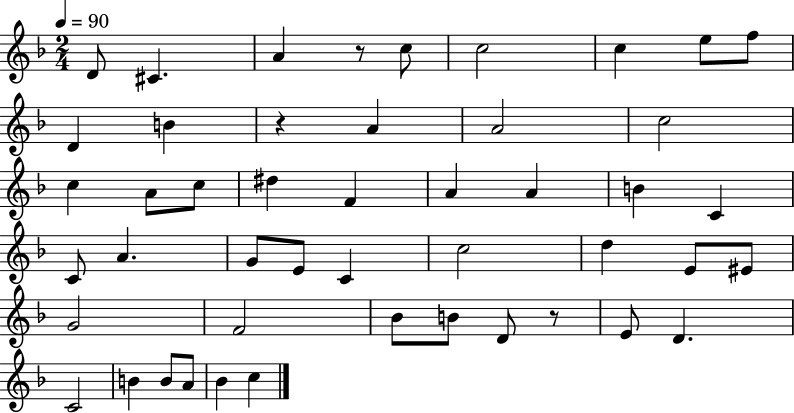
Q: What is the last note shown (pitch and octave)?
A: C5